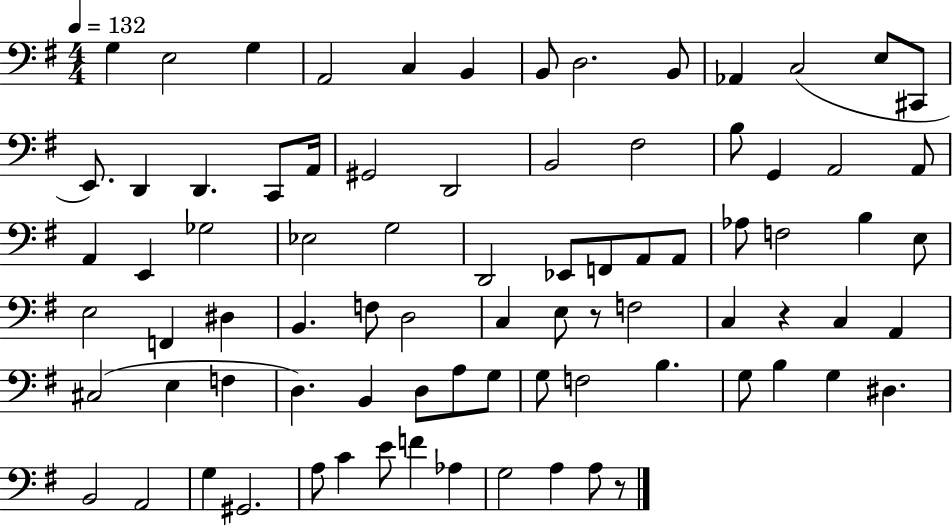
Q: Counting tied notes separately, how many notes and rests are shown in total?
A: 82